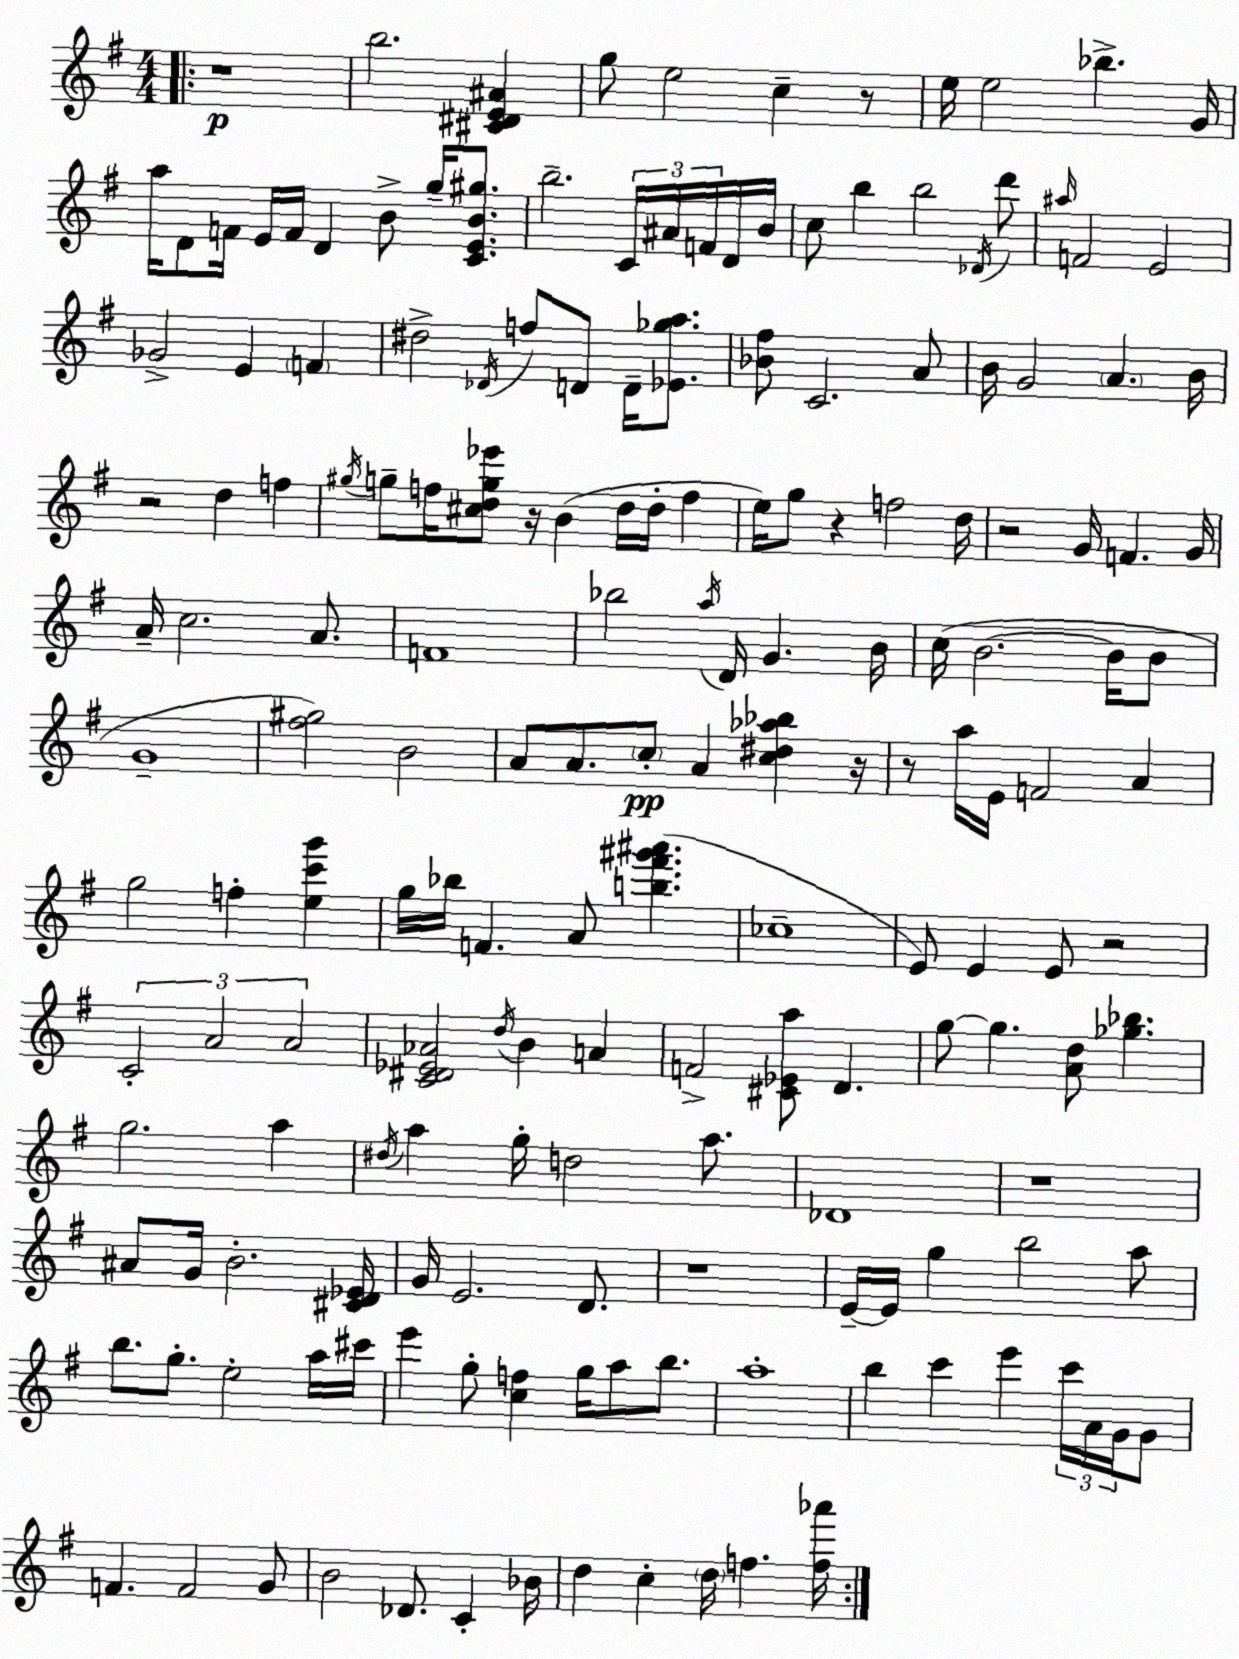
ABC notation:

X:1
T:
M:4/4
L:1/8
K:G
|: !p!z8 | b6 [^C^DE^A]2 | g e4 !tenuto!c2 z | e/2 e4 !accent!_b3 G/2 |
a/2 D =F/2 E/2 =F/2 D2 !accent!B !tenuto!g/2 [CEB^g]3/2 | !tenuto!b6 (3C/2 ^A/2 =F/2 D/2 B/2 | c b2 b4 {/_D/2} =d' | {^a/2} =F4 E4 |
!accent!_G4 E2 =F2 | !accent!^d4 {/_D/2} =f =D !tenuto!=D/2 [_E_ga]3/2 | [_Bf] C6 A | B/2 G4 A3 B/2 |
z4 d2 =f2 | {/^g/2} !tenuto!=g =f/2 [^cd=g_e'] z/2 (B2 d/2 .d/2 =f2 | e/2) g z2 =f4 d/2 | z4 G/2 =F3 G/2 |
!tenuto!A/2 c6 A3/2 | =F8 | _b4 {/a/2} D/2 G3 =B/2 | (c/2 B6- B/2 B |
!tenuto!G8 | [f^g]4) B4 | A A3/2 !pp!.c A2 [c^d_a_b]2 z/2 | z a/2 E/2 =F4 A2 |
g4 .=f2 [ec'g']2 | g/2 _b/2 =F3 A ([=b^f'^g'^a']3 | !tenuto!_c8 | E) E2 E z4 |
(3.C4 A4 A4 | [C^D_E_A]4 {/=d/2} B2 =A2 | !accent!=F4 [^C_Ea] D3 | g- g3 [Ad] [_g_b]3 |
g6 a2 | {/^d/2} a2 .g/2 =d4 a3/2 | _D8 | z8 |
^A G/2 .B6 [^CD_E]/2 | G/2 E6 D3/2 | z8 | !tenuto!E/2- E/2 g2 b4 a |
b3/2 .g3/2 .e4 a/2 ^c'/2 | e'2 .g [c=f]2 g/2 a b3/2 | .a8 | b2 c'2 e'2 (3c'/2 A/2 G/2 G |
=F3 =F4 G | B4 _D3/2 .C2 _B/2 | d2 .c2 d/2 =f3 [=f_a']/2 :|